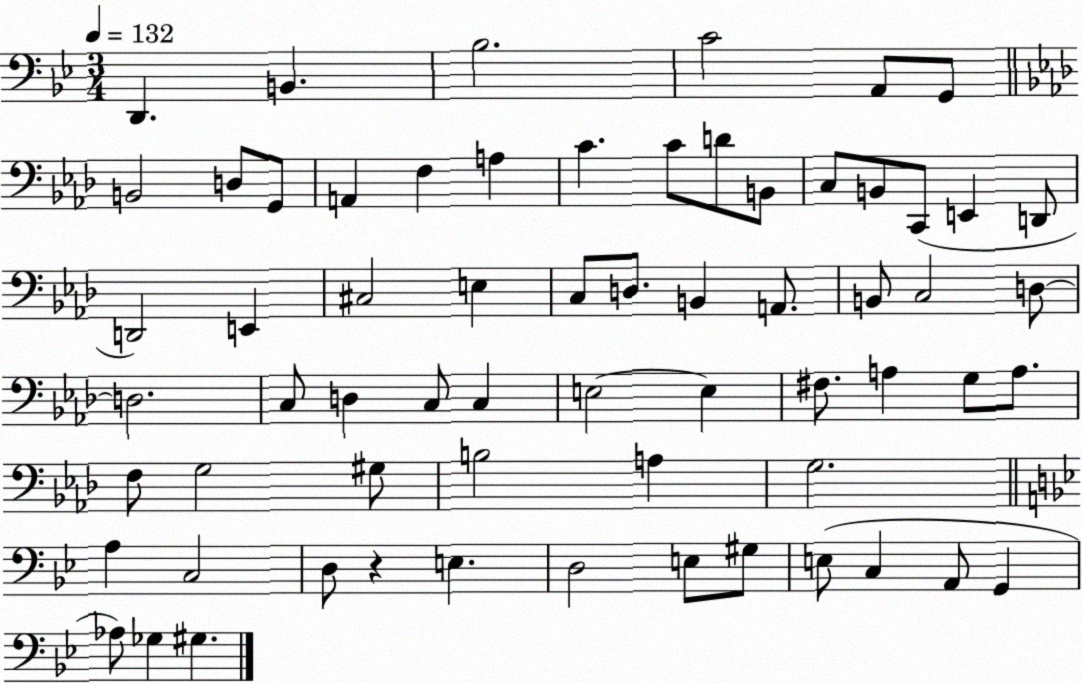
X:1
T:
M:3/4
L:1/8
Q:1/4=132
K:Bb clef=bass
D,,3 =B,,3 | B,6 | C4 A,, G,, ||
K:Fm clef=bass
=B,,4 =D, G,, | =A,,2 F,2 =A,2 | C3 C =D =B,, | C, =B,, (C,, =E,,2 =D,, |
=D,,4) =E,,2 | ^C,4 =E,2 | C, =D,3/2 =B,,2 =A,,3/2 | =B,, C,4 =D,- |
=D,6 | C, =D,2 C, C,2 | =E,4- =E,2 | ^F,3/2 =A,2 G, =A,3/2 |
F, G,4 ^G, | =B,4 =A,2 | G,6 ||
K:Bb clef=bass
A,2 C,4 | D, z2 =E,3 | D,4 =E, ^G, | (=E, C,2 A,, G,,2 |
_A,) _G,2 ^G,3 |]